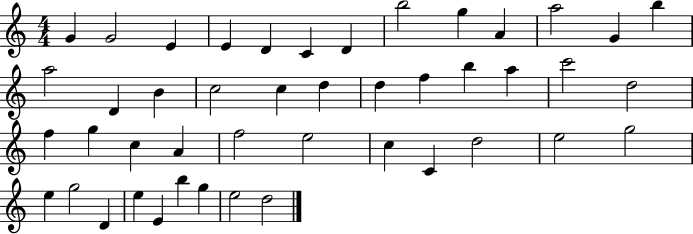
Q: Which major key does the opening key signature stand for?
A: C major